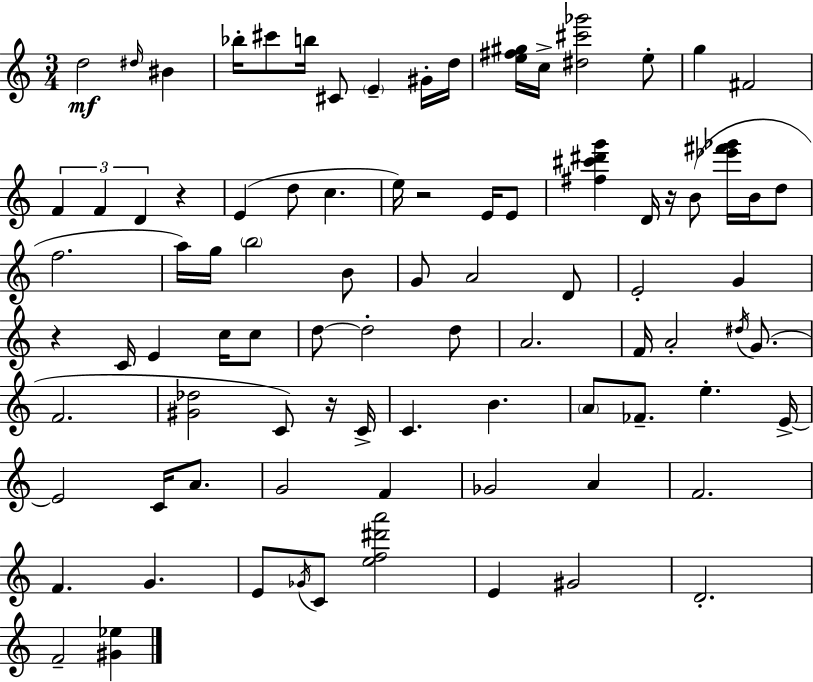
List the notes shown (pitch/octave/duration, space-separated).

D5/h {D#5/s} B#4/q Bb5/s C#6/e B5/s C#4/e E4/q G#4/s D5/s [E5,F#5,G#5]/s C5/s [D#5,C#6,Gb6]/h E5/e G5/q F#4/h 3(F4/q F4/q D4/q) R/q E4/q D5/e C5/q. E5/s R/h E4/s E4/e [F#5,C#6,D#6,G6]/q D4/s R/s B4/e [Eb6,F#6,Gb6]/s B4/s D5/e F5/h. A5/s G5/s B5/h B4/e G4/e A4/h D4/e E4/h G4/q R/q C4/s E4/q C5/s C5/e D5/e D5/h D5/e A4/h. F4/s A4/h {D#5/s} G4/e. F4/h. [G#4,Db5]/h C4/e R/s C4/s C4/q. B4/q. A4/e Fb4/e. E5/q. E4/s E4/h C4/s A4/e. G4/h F4/q Gb4/h A4/q F4/h. F4/q. G4/q. E4/e {Gb4/s} C4/e [E5,F5,D#6,A6]/h E4/q G#4/h D4/h. F4/h [G#4,Eb5]/q